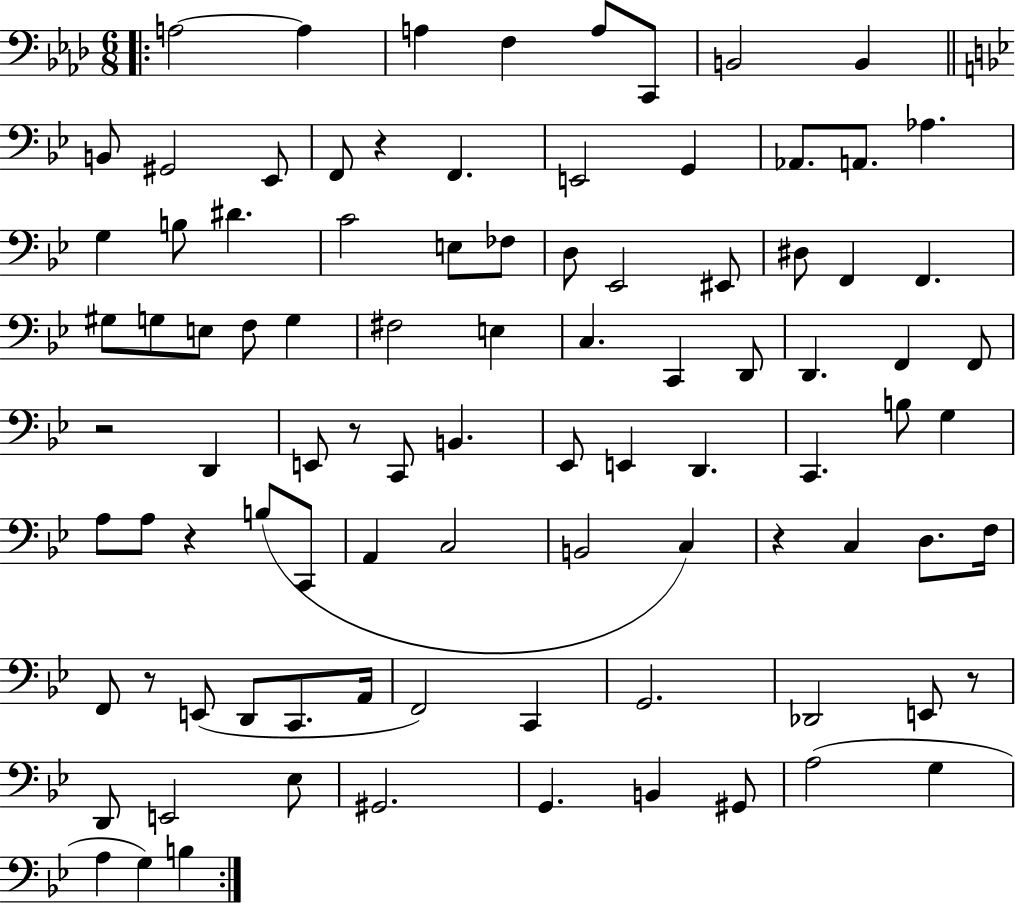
{
  \clef bass
  \numericTimeSignature
  \time 6/8
  \key aes \major
  \repeat volta 2 { \bar ".|:" a2~ a4 | a4 f4 a8 c,8 | b,2 b,4 | \bar "||" \break \key bes \major b,8 gis,2 ees,8 | f,8 r4 f,4. | e,2 g,4 | aes,8. a,8. aes4. | \break g4 b8 dis'4. | c'2 e8 fes8 | d8 ees,2 eis,8 | dis8 f,4 f,4. | \break gis8 g8 e8 f8 g4 | fis2 e4 | c4. c,4 d,8 | d,4. f,4 f,8 | \break r2 d,4 | e,8 r8 c,8 b,4. | ees,8 e,4 d,4. | c,4. b8 g4 | \break a8 a8 r4 b8( c,8 | a,4 c2 | b,2 c4) | r4 c4 d8. f16 | \break f,8 r8 e,8( d,8 c,8. a,16 | f,2) c,4 | g,2. | des,2 e,8 r8 | \break d,8 e,2 ees8 | gis,2. | g,4. b,4 gis,8 | a2( g4 | \break a4 g4) b4 | }
}